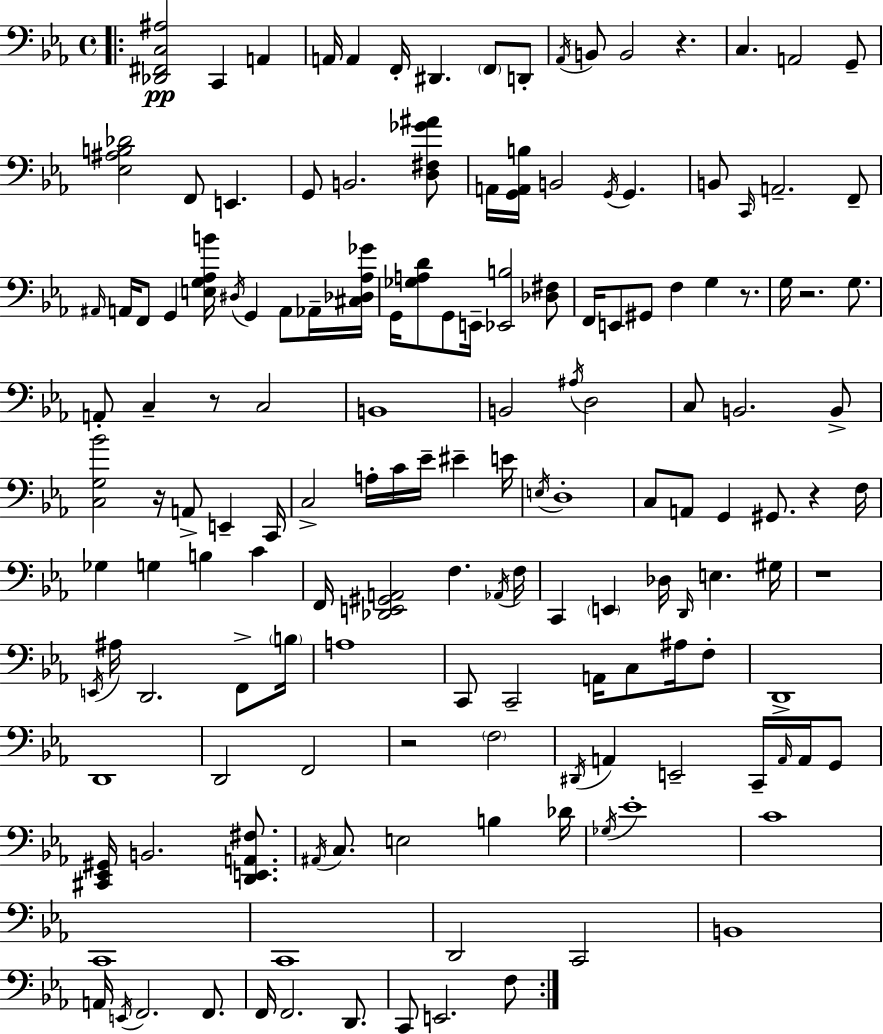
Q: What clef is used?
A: bass